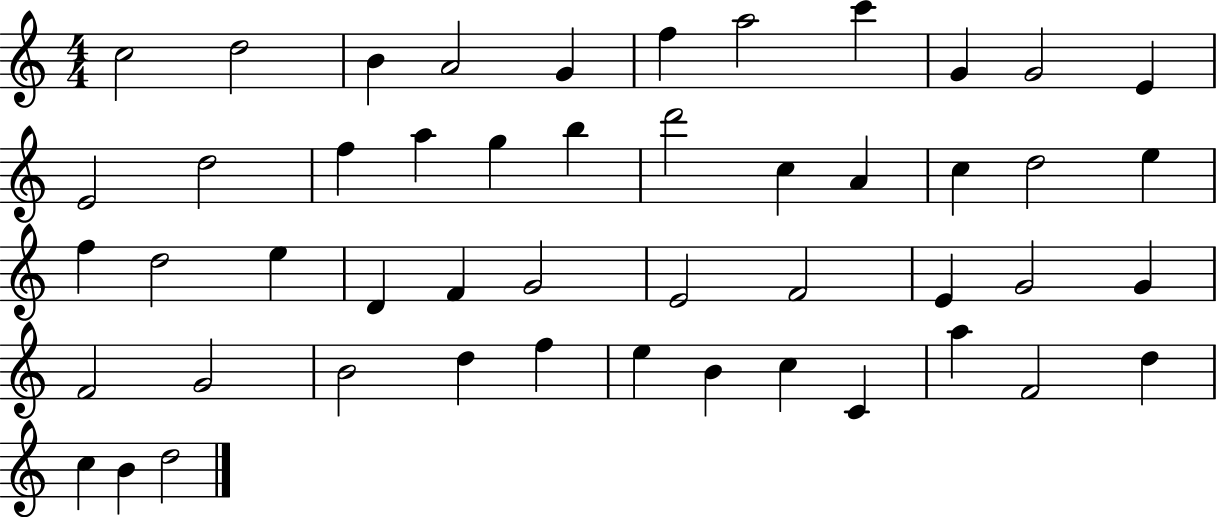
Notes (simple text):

C5/h D5/h B4/q A4/h G4/q F5/q A5/h C6/q G4/q G4/h E4/q E4/h D5/h F5/q A5/q G5/q B5/q D6/h C5/q A4/q C5/q D5/h E5/q F5/q D5/h E5/q D4/q F4/q G4/h E4/h F4/h E4/q G4/h G4/q F4/h G4/h B4/h D5/q F5/q E5/q B4/q C5/q C4/q A5/q F4/h D5/q C5/q B4/q D5/h